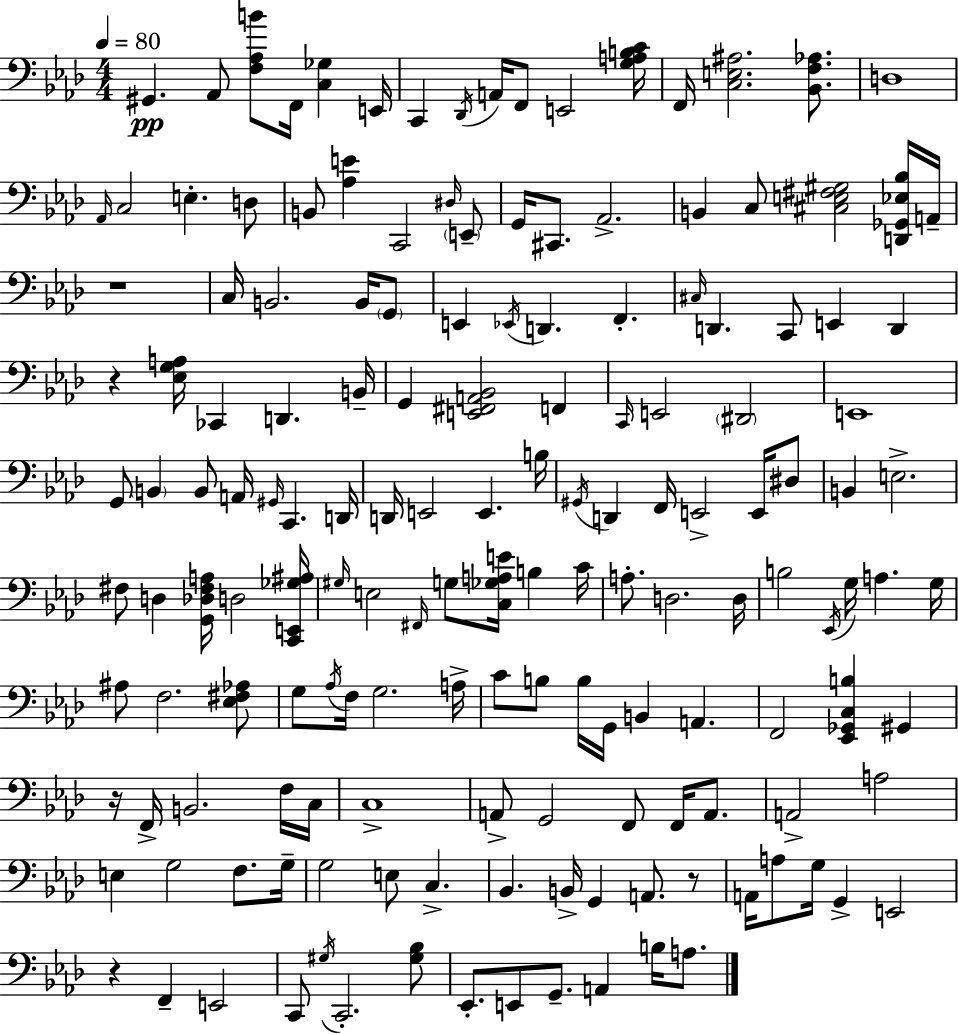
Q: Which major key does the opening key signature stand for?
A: Ab major